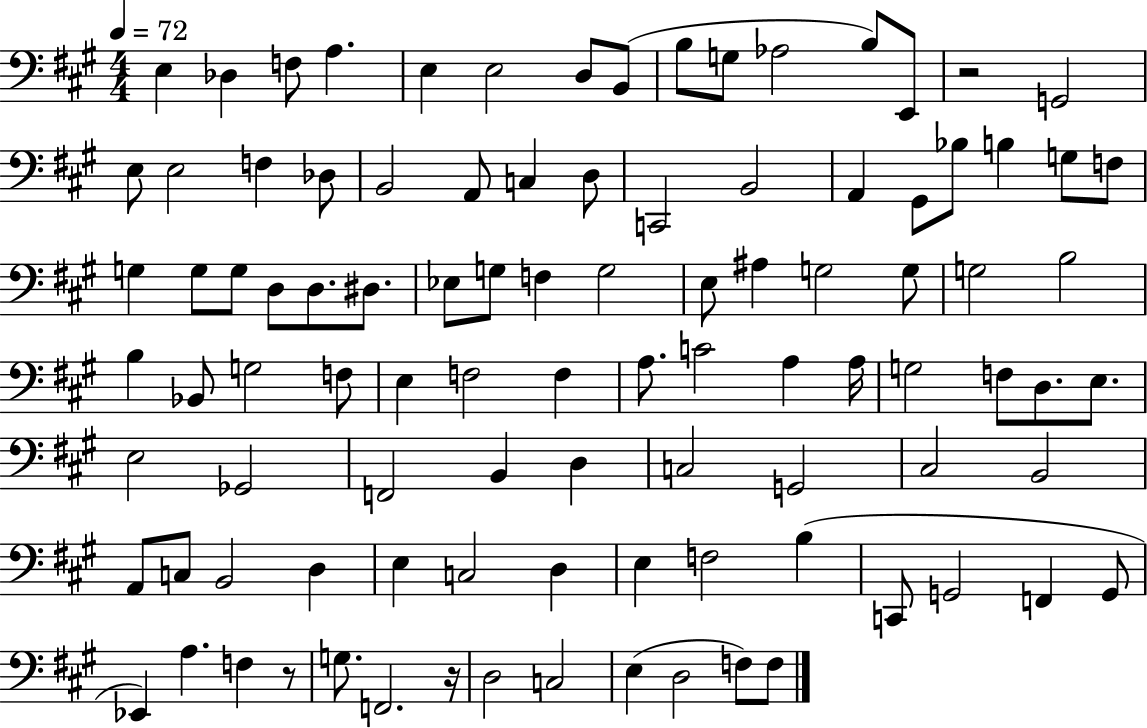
E3/q Db3/q F3/e A3/q. E3/q E3/h D3/e B2/e B3/e G3/e Ab3/h B3/e E2/e R/h G2/h E3/e E3/h F3/q Db3/e B2/h A2/e C3/q D3/e C2/h B2/h A2/q G#2/e Bb3/e B3/q G3/e F3/e G3/q G3/e G3/e D3/e D3/e. D#3/e. Eb3/e G3/e F3/q G3/h E3/e A#3/q G3/h G3/e G3/h B3/h B3/q Bb2/e G3/h F3/e E3/q F3/h F3/q A3/e. C4/h A3/q A3/s G3/h F3/e D3/e. E3/e. E3/h Gb2/h F2/h B2/q D3/q C3/h G2/h C#3/h B2/h A2/e C3/e B2/h D3/q E3/q C3/h D3/q E3/q F3/h B3/q C2/e G2/h F2/q G2/e Eb2/q A3/q. F3/q R/e G3/e. F2/h. R/s D3/h C3/h E3/q D3/h F3/e F3/e